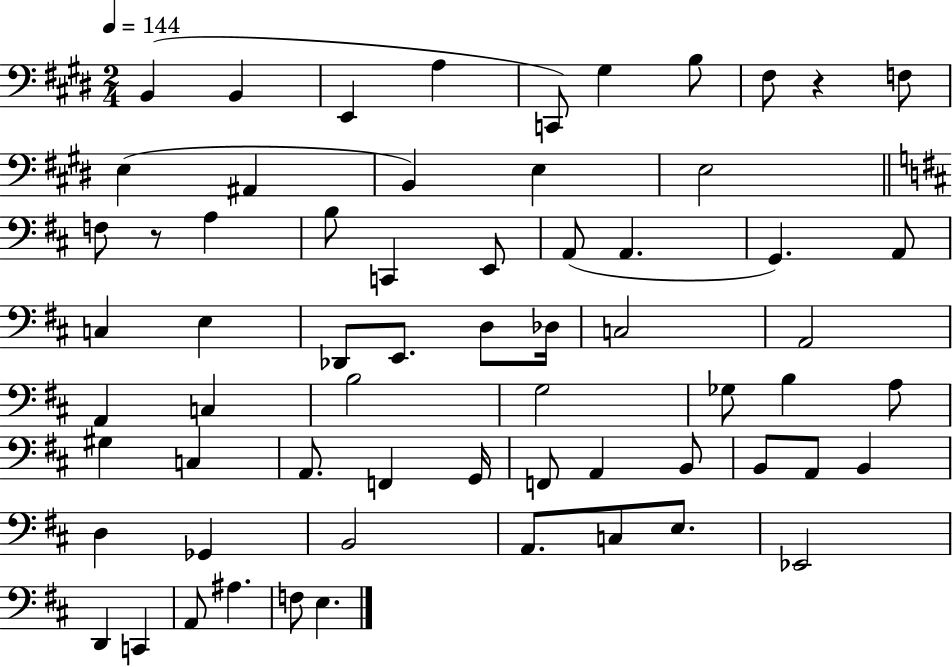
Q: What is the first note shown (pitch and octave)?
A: B2